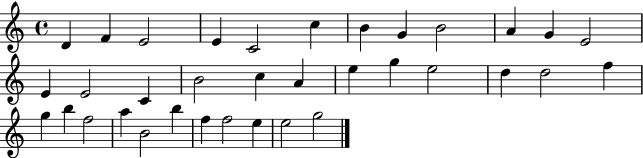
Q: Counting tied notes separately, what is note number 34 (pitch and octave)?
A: E5